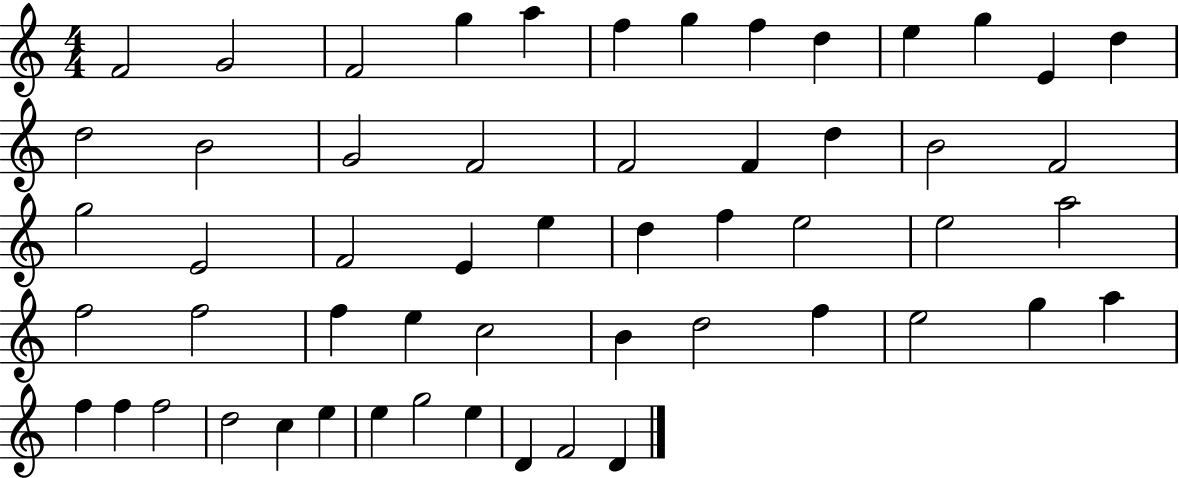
{
  \clef treble
  \numericTimeSignature
  \time 4/4
  \key c \major
  f'2 g'2 | f'2 g''4 a''4 | f''4 g''4 f''4 d''4 | e''4 g''4 e'4 d''4 | \break d''2 b'2 | g'2 f'2 | f'2 f'4 d''4 | b'2 f'2 | \break g''2 e'2 | f'2 e'4 e''4 | d''4 f''4 e''2 | e''2 a''2 | \break f''2 f''2 | f''4 e''4 c''2 | b'4 d''2 f''4 | e''2 g''4 a''4 | \break f''4 f''4 f''2 | d''2 c''4 e''4 | e''4 g''2 e''4 | d'4 f'2 d'4 | \break \bar "|."
}